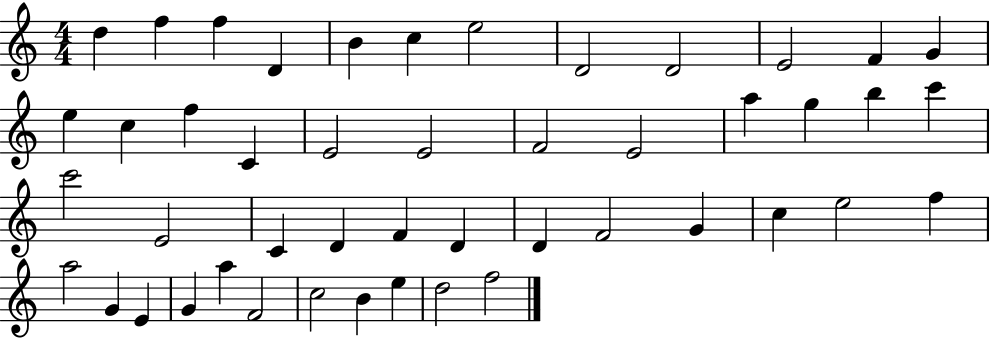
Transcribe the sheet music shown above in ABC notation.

X:1
T:
M:4/4
L:1/8
K:C
d2 f2 f2 D2 | B2 c2 e4 | D4 D4 | E4 F2 G2 |
e2 c2 f2 C2 | E4 E4 | F4 E4 | a2 g2 b2 c'2 |
c'4 E4 | C2 D2 F2 D2 | D2 F4 G2 | c2 e4 f2 |
a4 G2 E2 | G2 a2 F4 | c4 B2 e2 | d4 f4 |]